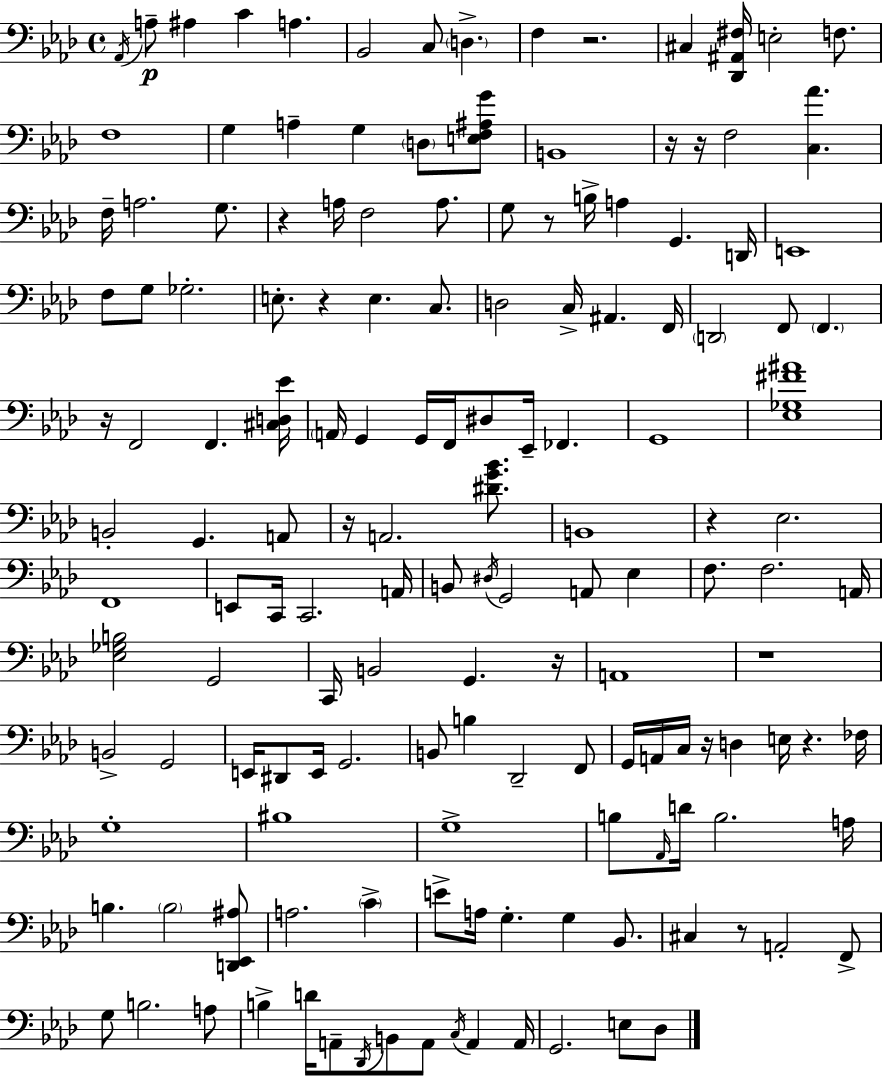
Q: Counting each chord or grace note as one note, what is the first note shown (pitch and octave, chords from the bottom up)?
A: Ab2